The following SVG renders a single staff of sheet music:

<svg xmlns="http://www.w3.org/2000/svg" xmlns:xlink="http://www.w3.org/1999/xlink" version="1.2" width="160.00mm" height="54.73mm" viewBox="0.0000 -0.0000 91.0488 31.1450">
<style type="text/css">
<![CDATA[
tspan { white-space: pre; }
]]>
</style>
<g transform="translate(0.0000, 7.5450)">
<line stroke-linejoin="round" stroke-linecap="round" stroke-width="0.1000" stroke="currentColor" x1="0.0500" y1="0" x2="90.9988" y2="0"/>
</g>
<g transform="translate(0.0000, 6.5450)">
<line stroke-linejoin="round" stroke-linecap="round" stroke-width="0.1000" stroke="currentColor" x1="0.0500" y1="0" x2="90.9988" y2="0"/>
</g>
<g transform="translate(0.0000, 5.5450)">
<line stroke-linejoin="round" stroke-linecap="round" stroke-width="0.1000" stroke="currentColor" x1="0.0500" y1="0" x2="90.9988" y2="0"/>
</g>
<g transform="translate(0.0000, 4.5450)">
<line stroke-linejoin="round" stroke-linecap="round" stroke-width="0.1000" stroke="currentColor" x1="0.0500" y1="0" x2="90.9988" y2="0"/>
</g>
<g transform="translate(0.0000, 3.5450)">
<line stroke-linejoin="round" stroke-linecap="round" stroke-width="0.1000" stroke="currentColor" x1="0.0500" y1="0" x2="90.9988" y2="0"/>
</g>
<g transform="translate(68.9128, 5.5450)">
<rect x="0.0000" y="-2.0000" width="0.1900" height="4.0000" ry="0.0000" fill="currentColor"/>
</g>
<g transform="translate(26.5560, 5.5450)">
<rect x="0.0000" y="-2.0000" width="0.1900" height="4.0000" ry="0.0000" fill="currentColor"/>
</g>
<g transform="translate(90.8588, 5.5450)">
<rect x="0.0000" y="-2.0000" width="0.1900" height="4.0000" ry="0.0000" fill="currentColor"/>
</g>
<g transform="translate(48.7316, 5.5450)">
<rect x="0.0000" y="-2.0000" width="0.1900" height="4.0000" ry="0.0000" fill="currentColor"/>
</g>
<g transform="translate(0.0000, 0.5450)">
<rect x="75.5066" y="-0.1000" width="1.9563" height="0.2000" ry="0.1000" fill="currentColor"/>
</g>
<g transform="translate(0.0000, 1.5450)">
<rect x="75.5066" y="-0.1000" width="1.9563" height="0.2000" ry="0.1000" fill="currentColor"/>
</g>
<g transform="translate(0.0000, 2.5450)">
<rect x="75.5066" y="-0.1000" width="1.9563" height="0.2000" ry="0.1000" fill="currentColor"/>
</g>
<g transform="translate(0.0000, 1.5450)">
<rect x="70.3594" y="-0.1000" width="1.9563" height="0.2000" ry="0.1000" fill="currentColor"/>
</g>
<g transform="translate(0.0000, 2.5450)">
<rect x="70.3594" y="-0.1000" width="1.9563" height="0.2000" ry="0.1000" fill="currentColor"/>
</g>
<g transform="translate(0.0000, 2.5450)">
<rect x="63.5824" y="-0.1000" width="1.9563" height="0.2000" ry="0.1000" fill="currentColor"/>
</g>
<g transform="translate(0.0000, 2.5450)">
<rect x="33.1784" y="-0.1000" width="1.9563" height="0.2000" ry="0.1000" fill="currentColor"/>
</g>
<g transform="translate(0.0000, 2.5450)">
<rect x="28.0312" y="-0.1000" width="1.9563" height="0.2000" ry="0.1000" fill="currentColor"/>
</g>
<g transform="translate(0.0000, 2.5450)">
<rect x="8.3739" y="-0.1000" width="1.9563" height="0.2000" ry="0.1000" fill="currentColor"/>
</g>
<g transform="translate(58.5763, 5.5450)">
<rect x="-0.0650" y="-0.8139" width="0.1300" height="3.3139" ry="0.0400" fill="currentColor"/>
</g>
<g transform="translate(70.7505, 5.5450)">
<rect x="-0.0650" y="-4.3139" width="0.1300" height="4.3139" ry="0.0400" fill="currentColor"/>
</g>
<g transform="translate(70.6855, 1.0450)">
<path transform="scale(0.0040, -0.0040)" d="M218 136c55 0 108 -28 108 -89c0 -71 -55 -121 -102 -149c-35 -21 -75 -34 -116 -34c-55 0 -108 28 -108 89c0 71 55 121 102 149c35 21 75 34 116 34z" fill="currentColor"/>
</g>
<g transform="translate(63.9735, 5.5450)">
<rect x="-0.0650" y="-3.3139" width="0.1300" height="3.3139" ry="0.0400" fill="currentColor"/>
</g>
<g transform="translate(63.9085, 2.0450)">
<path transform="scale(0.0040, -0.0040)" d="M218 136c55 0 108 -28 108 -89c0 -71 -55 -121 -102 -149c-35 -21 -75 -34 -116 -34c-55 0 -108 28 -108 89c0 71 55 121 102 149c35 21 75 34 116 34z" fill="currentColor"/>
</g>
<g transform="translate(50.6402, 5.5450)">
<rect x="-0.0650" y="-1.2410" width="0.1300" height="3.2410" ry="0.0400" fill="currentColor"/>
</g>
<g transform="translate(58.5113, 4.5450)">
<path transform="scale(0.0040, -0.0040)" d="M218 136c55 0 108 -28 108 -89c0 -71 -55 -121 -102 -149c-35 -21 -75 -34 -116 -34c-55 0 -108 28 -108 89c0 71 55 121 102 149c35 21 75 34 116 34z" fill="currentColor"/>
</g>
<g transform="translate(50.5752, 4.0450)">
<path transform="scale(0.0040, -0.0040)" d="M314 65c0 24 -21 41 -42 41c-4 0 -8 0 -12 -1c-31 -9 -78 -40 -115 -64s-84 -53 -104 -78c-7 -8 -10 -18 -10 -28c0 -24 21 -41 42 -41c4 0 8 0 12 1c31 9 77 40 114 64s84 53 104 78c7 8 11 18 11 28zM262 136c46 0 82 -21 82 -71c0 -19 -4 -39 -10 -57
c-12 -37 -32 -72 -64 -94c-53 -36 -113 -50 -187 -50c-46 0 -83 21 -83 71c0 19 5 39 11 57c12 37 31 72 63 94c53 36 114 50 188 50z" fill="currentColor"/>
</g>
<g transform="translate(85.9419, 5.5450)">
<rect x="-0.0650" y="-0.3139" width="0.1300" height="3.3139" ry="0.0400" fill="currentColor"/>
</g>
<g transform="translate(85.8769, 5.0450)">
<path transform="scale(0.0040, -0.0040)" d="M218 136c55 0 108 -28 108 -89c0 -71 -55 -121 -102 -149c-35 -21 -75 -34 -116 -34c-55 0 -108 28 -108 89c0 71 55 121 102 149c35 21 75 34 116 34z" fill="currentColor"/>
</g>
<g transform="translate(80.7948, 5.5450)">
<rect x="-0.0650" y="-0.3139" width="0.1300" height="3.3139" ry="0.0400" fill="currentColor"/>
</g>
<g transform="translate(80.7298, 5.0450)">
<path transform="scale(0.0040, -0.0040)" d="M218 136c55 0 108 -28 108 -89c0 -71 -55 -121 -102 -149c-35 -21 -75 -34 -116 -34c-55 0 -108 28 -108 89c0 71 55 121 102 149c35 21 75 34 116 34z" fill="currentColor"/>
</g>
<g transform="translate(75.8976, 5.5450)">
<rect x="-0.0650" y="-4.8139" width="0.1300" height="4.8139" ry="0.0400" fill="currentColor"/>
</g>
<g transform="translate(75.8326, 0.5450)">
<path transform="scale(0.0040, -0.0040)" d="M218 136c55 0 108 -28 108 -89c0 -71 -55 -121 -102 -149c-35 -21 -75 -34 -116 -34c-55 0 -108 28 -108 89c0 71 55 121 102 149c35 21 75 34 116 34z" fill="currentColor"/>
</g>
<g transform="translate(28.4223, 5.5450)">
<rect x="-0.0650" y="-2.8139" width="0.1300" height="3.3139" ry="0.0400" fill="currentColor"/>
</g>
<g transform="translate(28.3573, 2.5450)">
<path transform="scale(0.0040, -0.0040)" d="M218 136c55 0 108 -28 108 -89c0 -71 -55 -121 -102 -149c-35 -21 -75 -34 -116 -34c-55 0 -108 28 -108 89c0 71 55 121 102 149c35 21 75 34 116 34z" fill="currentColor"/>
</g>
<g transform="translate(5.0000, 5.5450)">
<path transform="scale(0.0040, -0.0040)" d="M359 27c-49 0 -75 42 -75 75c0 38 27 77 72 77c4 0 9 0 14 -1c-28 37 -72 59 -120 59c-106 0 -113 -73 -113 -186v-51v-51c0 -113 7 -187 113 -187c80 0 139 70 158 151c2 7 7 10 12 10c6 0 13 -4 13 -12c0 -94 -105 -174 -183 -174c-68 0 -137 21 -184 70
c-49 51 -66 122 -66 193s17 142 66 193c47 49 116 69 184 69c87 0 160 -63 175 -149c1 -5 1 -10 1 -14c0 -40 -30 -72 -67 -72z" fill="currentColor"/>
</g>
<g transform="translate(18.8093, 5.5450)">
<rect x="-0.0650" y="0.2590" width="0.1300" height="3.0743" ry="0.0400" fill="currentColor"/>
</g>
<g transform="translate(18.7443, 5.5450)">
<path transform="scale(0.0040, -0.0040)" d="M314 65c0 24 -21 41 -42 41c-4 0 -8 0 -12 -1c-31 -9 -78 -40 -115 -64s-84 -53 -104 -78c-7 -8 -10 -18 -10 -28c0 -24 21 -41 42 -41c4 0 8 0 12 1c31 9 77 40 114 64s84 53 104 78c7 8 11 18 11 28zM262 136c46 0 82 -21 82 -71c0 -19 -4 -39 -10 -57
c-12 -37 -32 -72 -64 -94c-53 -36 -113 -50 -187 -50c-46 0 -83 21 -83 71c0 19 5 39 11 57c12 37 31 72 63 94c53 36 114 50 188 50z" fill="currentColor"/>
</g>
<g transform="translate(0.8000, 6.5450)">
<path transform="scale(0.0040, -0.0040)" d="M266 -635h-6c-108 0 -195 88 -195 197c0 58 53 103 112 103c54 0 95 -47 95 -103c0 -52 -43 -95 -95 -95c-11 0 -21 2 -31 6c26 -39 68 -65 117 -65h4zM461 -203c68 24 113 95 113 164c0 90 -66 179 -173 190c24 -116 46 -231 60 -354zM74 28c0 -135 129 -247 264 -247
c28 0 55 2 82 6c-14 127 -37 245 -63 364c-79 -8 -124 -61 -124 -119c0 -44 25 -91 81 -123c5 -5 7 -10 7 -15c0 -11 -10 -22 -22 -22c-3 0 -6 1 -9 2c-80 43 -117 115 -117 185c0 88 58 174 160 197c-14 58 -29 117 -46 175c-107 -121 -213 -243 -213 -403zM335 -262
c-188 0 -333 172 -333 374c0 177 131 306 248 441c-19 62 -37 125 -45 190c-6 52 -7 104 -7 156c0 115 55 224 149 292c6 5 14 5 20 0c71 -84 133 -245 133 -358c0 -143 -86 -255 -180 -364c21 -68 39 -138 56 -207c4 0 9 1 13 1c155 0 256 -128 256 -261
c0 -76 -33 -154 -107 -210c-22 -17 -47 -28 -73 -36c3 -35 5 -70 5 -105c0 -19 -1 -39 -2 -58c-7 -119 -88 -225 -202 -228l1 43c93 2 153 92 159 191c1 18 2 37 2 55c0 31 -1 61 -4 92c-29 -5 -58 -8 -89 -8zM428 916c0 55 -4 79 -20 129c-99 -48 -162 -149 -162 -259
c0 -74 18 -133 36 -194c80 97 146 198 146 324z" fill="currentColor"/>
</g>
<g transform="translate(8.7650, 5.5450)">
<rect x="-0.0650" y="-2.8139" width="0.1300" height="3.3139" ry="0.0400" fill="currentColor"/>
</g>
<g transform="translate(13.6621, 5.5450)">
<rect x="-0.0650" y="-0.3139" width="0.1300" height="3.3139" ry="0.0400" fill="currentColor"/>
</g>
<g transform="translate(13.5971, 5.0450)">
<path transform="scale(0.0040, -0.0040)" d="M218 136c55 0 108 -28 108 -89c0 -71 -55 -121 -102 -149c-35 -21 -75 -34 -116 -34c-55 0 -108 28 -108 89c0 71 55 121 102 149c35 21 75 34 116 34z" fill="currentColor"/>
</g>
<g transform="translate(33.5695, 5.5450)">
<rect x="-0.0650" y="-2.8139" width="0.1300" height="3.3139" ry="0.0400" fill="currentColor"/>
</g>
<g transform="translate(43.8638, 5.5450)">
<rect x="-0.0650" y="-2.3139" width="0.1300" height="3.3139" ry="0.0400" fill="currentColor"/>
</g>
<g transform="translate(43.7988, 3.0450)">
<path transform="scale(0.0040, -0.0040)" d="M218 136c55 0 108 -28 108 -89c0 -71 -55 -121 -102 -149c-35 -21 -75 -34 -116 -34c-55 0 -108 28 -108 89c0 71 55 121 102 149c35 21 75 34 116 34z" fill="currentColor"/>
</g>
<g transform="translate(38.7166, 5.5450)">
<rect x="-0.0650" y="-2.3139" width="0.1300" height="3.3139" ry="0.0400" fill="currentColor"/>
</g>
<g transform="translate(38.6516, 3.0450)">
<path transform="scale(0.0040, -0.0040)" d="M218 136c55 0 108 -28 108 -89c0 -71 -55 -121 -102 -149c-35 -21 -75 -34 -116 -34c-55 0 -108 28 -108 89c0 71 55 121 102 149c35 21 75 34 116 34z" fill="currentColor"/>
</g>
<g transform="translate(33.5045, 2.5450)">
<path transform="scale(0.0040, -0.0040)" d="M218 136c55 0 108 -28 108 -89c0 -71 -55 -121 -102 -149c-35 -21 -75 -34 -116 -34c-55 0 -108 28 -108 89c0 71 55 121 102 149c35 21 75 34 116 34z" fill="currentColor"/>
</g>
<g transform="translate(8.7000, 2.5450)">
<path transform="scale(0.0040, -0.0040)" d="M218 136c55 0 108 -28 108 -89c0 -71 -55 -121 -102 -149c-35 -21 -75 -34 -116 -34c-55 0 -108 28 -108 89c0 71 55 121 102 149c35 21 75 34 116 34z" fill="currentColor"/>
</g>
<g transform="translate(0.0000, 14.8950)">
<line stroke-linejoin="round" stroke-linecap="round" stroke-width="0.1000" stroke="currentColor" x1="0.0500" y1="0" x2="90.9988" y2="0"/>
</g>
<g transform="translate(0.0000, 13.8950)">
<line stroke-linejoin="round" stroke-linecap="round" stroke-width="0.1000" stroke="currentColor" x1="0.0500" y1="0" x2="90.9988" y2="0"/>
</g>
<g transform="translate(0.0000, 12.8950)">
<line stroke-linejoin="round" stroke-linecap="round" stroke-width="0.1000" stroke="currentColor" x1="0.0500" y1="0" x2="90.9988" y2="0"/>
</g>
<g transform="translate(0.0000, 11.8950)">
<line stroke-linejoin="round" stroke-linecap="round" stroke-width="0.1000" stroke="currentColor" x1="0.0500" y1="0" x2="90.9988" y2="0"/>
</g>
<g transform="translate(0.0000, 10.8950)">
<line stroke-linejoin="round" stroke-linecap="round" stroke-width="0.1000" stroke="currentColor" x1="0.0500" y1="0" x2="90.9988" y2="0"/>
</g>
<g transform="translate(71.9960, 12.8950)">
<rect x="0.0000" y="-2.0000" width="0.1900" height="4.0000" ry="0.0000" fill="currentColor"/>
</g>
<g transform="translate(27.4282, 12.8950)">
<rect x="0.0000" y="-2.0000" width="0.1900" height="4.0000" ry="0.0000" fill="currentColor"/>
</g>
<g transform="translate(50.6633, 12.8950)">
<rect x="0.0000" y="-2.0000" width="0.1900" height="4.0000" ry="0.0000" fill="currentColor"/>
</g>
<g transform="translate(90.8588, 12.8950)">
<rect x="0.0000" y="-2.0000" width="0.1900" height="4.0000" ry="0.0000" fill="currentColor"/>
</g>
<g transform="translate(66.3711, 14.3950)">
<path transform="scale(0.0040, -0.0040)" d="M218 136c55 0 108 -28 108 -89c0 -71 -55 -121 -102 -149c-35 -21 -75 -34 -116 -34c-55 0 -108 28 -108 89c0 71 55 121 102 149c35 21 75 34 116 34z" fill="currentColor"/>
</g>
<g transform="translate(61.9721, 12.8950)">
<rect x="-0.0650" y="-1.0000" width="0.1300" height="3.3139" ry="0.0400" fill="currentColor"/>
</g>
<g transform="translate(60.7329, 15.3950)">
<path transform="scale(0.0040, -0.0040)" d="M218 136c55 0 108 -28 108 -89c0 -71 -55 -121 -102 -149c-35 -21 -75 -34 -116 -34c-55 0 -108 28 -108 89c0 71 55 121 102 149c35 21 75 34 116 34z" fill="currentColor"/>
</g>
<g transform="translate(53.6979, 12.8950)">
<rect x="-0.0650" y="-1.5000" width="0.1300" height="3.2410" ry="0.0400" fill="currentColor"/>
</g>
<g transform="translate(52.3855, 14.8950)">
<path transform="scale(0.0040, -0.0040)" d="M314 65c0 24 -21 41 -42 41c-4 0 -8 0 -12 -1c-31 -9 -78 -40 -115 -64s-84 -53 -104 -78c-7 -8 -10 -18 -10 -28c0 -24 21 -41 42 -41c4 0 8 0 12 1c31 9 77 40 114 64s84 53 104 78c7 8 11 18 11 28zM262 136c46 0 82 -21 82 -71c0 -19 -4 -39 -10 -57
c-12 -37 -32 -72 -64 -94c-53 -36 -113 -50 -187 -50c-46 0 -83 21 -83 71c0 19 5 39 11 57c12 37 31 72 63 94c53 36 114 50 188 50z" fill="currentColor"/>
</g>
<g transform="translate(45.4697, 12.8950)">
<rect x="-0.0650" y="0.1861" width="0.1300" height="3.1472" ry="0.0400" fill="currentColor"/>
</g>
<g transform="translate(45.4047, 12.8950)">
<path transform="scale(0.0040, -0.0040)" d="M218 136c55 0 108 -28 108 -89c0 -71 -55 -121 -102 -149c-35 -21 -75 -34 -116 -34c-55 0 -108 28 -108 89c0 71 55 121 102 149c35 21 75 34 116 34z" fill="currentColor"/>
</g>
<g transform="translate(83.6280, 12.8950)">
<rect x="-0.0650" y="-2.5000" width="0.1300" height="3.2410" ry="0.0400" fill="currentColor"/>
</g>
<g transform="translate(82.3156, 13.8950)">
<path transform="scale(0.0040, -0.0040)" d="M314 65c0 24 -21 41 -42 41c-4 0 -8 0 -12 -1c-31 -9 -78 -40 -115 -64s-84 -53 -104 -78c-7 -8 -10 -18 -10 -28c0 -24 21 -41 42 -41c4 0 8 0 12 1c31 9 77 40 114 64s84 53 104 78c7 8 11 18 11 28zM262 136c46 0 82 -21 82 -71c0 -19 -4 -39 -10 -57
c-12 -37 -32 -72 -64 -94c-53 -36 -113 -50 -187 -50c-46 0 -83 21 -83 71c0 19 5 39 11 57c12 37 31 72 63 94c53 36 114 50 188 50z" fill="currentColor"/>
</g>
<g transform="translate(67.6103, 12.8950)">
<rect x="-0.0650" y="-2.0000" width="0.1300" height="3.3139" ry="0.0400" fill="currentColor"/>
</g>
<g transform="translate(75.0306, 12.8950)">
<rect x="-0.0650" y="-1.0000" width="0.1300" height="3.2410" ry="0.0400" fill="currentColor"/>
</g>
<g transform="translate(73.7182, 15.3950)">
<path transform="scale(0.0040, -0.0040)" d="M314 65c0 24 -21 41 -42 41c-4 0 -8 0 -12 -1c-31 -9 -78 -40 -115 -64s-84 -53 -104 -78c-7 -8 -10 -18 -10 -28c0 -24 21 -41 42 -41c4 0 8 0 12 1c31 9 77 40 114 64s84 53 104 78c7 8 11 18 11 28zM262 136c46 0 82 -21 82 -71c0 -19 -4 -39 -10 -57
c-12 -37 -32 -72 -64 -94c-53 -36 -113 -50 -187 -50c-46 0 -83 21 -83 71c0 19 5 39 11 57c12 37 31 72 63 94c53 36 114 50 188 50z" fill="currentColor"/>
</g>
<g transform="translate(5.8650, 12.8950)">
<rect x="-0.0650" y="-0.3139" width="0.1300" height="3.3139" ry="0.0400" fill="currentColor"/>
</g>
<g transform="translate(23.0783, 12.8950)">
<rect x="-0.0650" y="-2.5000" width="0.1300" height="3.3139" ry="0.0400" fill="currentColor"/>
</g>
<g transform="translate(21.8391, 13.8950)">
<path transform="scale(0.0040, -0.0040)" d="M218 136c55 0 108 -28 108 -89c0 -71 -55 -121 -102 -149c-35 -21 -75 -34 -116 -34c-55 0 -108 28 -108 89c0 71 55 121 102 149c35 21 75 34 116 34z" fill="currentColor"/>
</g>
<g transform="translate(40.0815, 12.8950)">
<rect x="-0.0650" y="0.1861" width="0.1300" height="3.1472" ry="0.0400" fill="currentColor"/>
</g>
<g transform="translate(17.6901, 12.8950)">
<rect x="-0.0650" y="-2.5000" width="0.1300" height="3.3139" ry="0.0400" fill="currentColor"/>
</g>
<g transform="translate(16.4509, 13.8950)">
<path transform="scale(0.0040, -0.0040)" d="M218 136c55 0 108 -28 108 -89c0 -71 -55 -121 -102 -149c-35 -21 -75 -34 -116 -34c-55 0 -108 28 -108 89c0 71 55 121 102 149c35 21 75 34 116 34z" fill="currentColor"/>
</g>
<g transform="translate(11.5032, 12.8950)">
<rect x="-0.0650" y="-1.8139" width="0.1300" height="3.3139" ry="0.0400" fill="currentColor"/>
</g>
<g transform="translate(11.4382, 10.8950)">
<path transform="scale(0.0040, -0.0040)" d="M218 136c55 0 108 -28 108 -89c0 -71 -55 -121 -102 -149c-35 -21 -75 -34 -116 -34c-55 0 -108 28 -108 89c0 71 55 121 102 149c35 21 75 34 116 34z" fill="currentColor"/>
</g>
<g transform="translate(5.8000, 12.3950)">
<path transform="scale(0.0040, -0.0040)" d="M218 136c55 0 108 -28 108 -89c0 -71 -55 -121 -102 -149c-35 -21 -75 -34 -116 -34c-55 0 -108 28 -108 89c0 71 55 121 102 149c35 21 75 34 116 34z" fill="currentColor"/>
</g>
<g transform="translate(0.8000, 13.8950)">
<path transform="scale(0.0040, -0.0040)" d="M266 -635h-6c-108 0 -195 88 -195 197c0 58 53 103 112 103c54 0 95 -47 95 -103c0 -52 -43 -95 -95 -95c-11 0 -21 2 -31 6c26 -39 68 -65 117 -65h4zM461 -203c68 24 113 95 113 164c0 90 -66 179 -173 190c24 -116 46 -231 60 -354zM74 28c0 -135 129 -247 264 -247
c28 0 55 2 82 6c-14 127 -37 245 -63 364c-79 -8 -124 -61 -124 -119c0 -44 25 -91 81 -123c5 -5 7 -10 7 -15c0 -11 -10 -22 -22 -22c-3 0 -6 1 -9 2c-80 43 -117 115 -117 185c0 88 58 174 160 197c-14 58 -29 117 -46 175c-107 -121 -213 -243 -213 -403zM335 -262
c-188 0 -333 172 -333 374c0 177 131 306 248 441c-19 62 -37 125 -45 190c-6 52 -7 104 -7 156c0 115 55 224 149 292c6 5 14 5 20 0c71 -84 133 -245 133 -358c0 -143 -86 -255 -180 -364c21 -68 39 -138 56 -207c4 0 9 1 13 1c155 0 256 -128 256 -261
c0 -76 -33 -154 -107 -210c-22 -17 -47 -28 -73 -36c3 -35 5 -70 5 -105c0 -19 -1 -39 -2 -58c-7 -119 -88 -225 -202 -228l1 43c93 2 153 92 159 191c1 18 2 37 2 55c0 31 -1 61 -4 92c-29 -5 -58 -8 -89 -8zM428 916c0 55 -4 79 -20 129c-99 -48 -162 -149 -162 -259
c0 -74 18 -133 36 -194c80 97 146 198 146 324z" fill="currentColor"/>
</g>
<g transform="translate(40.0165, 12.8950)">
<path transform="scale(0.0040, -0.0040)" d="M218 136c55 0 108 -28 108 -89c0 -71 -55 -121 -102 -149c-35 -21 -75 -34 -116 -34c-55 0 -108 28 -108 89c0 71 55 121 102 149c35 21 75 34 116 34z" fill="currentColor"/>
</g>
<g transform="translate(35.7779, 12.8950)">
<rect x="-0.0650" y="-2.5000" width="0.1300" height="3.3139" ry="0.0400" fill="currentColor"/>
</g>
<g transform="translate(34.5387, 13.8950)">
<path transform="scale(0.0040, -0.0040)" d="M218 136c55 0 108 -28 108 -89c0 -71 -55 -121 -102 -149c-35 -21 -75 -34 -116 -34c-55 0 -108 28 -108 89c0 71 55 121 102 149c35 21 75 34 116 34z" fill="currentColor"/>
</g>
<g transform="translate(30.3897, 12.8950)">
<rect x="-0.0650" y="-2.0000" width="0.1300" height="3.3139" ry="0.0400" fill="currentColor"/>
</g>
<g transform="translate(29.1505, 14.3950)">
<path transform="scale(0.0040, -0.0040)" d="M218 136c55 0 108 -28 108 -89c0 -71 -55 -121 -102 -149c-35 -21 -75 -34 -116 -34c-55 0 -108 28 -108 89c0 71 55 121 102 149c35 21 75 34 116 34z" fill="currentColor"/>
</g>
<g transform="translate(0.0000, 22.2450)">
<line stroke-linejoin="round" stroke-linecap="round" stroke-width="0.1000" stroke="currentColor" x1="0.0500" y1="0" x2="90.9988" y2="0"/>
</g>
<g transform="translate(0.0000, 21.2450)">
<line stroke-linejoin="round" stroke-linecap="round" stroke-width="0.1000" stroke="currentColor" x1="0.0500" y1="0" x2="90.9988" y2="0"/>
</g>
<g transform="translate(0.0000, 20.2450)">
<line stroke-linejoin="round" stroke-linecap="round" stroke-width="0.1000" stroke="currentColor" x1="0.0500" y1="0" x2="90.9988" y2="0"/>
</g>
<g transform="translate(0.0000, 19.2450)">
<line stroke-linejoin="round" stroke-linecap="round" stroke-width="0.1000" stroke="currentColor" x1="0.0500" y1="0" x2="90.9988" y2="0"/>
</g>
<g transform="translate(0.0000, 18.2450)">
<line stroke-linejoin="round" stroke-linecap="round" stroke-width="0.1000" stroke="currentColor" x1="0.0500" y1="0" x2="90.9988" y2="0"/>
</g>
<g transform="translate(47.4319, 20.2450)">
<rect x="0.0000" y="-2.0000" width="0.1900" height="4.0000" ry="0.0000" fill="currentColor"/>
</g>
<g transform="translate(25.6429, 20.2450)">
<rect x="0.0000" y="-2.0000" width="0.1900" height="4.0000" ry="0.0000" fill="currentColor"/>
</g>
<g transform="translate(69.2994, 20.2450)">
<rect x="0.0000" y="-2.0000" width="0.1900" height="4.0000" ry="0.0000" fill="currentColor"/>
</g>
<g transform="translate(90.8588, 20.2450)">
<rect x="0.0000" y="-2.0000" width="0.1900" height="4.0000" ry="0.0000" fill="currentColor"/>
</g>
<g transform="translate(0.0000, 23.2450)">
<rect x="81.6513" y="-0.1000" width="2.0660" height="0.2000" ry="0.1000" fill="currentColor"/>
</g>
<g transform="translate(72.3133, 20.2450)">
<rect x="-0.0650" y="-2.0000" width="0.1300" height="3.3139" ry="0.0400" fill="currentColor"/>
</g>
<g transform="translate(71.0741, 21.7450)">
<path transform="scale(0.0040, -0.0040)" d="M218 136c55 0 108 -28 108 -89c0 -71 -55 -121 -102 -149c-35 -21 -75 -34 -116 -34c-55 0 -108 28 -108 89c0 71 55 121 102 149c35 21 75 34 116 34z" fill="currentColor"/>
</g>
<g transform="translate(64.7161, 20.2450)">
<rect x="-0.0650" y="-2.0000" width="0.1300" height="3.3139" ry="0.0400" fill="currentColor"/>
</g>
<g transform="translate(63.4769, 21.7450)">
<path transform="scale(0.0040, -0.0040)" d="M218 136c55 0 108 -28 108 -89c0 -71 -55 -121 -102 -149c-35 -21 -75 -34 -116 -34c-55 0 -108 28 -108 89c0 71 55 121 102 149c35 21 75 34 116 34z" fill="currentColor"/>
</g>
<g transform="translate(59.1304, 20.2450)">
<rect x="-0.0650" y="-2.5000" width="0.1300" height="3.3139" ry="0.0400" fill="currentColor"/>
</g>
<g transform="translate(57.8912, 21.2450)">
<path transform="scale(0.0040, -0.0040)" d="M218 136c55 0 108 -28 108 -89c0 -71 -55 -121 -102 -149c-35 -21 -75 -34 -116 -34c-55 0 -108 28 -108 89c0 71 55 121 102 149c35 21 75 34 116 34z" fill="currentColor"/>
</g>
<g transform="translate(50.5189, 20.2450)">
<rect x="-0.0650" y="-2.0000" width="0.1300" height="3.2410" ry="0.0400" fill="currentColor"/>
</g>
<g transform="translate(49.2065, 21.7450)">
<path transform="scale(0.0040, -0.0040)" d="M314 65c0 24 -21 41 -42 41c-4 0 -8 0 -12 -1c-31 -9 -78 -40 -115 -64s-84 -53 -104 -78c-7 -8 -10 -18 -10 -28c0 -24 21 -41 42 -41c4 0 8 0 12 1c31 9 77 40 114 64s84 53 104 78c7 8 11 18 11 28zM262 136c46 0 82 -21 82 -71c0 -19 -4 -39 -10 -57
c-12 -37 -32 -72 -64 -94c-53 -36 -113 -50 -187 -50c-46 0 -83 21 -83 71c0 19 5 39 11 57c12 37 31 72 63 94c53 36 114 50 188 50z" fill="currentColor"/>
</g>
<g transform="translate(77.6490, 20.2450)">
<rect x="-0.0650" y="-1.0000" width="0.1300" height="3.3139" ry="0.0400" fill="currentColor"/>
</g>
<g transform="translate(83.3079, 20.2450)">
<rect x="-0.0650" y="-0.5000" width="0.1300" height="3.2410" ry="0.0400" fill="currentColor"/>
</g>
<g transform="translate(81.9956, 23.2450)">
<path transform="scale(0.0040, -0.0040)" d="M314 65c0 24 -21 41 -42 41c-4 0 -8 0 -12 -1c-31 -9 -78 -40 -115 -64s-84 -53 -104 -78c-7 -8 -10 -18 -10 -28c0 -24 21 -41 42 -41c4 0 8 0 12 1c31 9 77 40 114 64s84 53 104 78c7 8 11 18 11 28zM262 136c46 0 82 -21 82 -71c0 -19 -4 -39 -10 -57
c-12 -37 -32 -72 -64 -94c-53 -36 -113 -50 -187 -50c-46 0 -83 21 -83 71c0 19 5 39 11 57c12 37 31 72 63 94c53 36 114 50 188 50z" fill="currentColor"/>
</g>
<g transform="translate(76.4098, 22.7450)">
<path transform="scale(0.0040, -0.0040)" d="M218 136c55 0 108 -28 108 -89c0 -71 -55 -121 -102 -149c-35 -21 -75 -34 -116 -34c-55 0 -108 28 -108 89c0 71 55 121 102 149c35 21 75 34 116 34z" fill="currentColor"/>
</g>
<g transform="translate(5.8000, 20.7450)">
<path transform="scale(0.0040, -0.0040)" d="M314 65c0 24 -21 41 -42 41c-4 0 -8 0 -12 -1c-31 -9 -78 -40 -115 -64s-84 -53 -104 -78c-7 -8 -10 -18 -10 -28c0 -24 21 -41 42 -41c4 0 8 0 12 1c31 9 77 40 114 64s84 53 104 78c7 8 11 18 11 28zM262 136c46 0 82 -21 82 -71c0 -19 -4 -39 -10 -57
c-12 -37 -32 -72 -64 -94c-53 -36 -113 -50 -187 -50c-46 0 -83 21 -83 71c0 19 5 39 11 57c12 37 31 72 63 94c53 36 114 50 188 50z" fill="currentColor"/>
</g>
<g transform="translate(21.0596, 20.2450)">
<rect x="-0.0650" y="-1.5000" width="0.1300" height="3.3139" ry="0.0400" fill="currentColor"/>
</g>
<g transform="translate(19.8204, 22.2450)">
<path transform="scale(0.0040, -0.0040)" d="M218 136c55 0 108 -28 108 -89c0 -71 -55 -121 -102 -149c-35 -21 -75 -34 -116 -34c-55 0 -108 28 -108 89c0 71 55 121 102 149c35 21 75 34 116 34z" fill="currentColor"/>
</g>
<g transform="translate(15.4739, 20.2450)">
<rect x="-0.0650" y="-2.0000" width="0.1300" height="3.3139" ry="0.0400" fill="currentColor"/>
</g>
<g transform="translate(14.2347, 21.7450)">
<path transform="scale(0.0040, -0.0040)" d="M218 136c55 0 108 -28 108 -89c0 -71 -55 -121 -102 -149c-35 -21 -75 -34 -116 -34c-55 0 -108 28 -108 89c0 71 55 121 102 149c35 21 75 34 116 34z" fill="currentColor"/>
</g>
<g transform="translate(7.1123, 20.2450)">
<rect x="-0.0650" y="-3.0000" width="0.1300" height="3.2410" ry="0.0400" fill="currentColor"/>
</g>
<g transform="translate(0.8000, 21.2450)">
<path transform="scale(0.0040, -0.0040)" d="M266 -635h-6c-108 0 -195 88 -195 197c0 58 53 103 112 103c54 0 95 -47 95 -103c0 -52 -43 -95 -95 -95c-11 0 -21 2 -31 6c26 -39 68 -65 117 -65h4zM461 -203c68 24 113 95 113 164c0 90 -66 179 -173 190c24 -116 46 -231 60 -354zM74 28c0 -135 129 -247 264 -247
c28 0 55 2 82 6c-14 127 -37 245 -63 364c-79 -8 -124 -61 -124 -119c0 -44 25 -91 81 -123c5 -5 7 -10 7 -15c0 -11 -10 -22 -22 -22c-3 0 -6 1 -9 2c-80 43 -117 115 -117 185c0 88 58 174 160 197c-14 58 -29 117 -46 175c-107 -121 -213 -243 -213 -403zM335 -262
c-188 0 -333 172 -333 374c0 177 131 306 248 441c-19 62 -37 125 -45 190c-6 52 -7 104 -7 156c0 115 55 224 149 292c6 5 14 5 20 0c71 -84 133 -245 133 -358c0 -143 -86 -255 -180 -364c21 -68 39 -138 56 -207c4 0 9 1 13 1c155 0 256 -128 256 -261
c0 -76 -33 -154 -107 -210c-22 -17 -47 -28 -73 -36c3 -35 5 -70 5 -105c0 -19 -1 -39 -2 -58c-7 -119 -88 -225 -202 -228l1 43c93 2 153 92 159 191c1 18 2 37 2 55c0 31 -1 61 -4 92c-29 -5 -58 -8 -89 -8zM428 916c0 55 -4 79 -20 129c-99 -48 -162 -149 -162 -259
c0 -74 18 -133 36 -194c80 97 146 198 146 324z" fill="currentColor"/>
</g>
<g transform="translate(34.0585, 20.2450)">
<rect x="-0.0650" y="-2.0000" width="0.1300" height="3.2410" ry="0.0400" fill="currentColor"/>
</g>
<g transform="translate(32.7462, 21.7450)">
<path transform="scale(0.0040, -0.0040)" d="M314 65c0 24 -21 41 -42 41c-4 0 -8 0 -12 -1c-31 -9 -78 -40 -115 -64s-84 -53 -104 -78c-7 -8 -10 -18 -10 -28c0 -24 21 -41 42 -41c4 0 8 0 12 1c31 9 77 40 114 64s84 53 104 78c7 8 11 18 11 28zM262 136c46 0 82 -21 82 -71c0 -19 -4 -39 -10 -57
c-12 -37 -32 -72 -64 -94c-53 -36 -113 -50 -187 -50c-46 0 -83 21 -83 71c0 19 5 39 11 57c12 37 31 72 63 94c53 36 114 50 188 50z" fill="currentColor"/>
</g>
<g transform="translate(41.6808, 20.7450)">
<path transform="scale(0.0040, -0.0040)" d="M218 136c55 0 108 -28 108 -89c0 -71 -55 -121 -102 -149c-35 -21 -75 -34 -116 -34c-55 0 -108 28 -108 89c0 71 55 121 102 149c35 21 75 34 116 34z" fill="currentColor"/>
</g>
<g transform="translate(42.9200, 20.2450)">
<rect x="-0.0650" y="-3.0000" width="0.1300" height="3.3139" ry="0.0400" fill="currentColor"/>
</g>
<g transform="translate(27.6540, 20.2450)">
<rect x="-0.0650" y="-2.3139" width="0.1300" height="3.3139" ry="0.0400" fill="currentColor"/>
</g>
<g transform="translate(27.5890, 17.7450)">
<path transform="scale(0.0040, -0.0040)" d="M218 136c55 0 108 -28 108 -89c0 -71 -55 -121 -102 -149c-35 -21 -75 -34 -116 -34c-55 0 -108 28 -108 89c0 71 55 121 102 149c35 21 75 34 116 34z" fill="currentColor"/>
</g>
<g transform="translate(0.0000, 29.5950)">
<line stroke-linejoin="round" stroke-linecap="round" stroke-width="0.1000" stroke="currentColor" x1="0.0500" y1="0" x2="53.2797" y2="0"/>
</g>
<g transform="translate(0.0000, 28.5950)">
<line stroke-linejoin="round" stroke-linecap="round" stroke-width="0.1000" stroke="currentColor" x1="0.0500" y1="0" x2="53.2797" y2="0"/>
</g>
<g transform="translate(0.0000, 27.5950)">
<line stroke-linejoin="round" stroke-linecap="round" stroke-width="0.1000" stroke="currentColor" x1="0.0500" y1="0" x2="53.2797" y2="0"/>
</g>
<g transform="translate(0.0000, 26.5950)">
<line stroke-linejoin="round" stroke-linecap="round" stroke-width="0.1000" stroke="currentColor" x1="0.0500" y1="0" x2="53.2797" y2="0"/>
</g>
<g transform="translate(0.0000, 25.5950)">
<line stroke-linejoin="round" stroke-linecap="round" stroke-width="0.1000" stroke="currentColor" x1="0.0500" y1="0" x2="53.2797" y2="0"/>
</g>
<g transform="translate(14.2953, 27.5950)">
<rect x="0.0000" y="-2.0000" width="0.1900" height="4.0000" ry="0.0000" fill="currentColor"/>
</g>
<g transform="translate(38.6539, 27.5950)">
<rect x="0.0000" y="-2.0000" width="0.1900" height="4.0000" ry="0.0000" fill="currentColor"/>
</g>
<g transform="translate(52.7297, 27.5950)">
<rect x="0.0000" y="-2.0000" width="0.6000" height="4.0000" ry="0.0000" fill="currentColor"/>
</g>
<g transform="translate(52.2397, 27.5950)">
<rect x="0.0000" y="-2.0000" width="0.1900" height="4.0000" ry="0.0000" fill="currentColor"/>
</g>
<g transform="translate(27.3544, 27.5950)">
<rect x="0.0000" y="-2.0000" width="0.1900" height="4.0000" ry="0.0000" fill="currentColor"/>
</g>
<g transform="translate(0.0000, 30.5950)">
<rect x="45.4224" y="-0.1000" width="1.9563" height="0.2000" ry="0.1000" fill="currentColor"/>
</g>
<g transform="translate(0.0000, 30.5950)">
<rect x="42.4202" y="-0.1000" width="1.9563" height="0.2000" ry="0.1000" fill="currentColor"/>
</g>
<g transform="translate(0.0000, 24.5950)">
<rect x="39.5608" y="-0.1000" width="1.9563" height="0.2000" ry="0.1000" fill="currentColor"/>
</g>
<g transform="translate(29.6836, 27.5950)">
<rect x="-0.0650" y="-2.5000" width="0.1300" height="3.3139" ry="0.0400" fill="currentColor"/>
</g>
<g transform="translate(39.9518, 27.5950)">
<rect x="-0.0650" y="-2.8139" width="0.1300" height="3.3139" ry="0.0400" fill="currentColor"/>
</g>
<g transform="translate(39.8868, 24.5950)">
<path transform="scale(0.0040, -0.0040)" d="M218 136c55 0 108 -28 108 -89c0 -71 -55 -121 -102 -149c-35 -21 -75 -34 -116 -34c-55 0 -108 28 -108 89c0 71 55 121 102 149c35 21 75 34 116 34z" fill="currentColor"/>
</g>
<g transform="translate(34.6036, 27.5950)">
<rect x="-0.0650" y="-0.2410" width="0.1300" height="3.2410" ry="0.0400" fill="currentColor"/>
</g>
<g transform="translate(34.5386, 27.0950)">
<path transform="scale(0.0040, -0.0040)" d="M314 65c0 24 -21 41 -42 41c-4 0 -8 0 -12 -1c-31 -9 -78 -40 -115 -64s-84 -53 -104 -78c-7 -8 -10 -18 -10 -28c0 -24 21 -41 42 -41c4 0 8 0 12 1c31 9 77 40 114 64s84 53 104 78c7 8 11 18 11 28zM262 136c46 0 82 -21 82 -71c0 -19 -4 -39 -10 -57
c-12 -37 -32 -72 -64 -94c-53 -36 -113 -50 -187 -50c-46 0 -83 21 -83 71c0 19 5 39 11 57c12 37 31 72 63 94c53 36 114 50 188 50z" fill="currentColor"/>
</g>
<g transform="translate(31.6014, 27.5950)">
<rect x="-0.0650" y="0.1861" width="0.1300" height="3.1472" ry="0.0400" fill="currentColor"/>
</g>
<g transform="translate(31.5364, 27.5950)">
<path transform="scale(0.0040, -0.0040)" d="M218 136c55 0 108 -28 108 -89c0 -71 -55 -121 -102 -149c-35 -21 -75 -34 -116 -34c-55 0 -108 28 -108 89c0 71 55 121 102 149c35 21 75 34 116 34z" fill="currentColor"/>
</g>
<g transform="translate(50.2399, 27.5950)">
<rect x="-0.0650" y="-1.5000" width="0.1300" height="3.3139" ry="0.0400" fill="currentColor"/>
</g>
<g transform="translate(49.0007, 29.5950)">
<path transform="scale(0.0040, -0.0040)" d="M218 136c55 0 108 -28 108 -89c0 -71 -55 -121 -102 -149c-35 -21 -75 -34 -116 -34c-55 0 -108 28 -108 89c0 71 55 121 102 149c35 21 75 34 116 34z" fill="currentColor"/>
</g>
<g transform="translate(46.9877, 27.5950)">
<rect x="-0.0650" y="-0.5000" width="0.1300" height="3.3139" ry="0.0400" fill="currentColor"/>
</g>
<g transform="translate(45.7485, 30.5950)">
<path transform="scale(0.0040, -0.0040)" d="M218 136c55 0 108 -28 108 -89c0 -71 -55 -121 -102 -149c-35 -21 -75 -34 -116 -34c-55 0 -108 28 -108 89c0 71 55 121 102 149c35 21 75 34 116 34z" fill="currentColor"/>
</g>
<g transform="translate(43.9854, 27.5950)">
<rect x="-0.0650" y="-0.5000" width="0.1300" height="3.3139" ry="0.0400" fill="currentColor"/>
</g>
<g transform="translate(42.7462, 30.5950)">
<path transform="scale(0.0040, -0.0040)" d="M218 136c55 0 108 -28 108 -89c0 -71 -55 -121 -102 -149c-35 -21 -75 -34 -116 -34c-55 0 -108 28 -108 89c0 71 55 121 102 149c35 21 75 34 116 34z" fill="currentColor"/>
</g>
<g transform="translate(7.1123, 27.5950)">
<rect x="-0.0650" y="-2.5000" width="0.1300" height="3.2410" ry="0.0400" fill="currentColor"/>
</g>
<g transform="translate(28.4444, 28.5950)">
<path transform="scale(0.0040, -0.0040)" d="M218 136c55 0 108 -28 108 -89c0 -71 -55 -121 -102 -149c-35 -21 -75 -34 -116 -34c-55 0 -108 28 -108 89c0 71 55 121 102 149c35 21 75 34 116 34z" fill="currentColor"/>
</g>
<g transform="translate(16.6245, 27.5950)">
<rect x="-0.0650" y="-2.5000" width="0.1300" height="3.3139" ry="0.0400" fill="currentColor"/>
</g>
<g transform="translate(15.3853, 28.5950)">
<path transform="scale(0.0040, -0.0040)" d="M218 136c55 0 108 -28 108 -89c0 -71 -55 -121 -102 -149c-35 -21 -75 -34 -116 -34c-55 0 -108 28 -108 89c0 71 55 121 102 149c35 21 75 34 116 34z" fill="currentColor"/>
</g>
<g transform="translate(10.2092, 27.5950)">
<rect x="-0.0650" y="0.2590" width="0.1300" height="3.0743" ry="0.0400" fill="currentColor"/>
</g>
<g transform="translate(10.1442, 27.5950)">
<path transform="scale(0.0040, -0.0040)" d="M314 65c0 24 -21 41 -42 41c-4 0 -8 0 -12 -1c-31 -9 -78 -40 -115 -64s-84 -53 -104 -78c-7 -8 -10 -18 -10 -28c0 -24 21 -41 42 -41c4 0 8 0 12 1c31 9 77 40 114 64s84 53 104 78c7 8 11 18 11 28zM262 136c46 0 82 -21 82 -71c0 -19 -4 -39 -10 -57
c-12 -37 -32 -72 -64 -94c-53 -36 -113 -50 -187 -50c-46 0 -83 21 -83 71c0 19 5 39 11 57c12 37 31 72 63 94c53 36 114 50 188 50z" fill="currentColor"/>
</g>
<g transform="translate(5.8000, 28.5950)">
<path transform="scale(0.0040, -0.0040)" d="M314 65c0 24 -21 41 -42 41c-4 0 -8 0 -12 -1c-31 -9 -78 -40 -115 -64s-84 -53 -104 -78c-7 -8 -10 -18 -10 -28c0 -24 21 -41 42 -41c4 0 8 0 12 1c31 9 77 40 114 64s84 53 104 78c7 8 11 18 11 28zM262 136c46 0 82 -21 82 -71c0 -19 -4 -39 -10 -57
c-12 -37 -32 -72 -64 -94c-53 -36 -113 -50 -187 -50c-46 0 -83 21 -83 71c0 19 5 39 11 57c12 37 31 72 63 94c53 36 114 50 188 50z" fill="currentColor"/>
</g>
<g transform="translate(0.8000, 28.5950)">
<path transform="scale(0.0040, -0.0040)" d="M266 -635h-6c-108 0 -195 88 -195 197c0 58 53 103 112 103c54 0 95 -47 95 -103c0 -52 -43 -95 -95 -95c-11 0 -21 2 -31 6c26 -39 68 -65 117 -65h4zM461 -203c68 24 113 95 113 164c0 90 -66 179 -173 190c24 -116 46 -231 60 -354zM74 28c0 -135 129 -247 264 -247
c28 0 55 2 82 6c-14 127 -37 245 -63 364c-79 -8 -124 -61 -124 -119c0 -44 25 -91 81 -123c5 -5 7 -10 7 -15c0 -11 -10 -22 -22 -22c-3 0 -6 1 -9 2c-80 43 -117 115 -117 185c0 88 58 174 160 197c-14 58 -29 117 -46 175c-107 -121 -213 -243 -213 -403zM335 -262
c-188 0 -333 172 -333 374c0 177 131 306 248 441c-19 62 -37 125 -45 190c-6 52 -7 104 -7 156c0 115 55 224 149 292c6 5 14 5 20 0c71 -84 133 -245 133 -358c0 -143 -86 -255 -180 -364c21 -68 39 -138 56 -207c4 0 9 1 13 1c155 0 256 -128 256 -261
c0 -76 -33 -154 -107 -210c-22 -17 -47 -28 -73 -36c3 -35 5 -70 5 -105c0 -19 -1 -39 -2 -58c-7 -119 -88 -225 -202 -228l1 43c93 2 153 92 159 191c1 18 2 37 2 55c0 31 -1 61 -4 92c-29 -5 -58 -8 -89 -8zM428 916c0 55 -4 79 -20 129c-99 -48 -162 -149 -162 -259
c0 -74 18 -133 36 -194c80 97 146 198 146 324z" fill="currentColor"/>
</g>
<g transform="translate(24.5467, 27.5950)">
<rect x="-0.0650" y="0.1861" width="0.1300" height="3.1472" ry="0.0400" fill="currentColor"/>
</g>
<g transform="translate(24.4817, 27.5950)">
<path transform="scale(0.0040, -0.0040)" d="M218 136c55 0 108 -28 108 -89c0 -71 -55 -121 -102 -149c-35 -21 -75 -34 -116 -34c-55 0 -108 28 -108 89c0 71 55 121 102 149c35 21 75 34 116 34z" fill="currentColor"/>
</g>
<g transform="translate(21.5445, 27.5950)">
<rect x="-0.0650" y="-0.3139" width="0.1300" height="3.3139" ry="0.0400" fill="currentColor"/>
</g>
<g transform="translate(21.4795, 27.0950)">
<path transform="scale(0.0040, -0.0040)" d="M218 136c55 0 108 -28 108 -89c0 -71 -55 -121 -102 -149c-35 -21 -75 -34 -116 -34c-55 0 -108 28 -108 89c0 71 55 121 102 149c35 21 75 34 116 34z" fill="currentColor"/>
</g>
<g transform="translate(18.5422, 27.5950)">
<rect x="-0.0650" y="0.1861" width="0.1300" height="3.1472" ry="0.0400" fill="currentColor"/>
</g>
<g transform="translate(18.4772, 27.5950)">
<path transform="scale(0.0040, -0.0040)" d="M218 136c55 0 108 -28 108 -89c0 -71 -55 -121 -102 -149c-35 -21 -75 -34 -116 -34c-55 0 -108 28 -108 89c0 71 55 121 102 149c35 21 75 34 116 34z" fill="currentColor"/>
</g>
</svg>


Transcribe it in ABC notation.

X:1
T:
M:C
L:1/8
K:C
a2 c2 B4 | a2 a2 g2 g2 | e4 d2 b2 | d'2 e'2 c2 c2 |
c2 f2 G2 G2 | F2 G2 B2 B2 | E4 D2 F2 | D4 G4 |
A4 F2 E2 | g2 F4 A2 | F4 G2 F2 | F2 D2 C4 |
G4 B4 | G2 B2 c2 B2 | G2 B2 c4 | a2 C2 C2 E2 |]